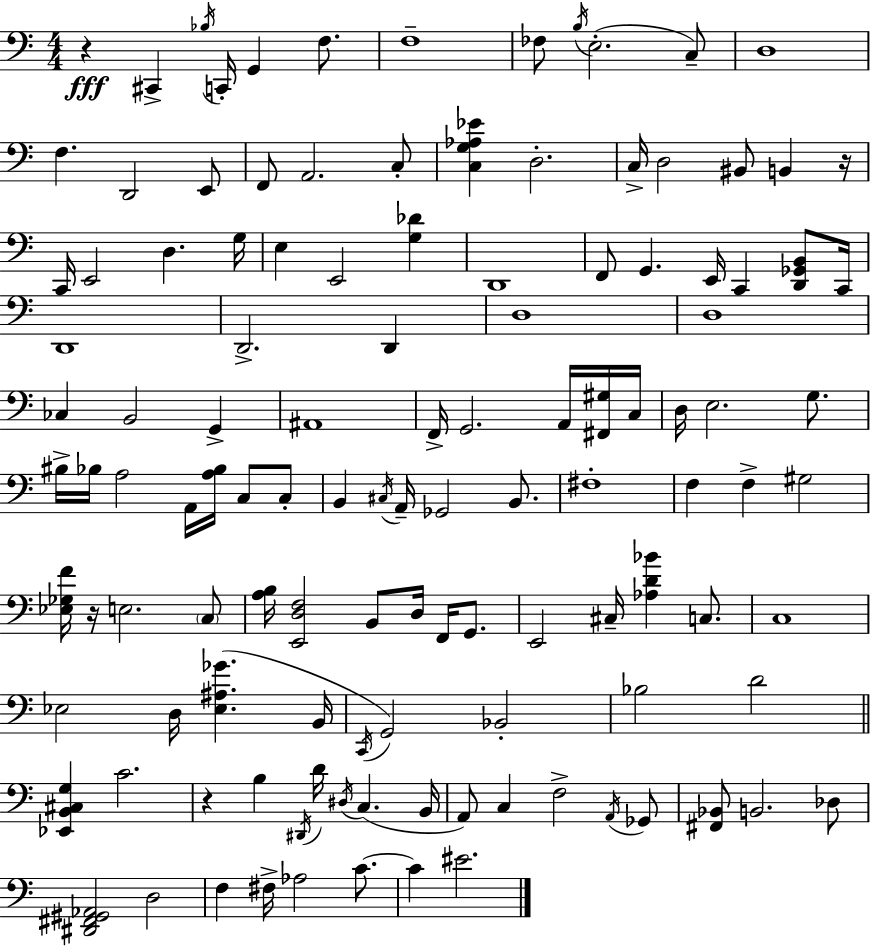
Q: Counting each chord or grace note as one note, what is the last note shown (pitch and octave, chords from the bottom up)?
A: E#4